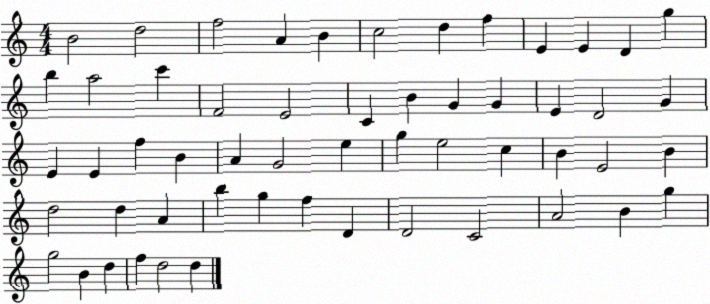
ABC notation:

X:1
T:
M:4/4
L:1/8
K:C
B4 d4 | f4 A2 B2 | c4 d2 f2 | E2 E2 D2 g2 |
b2 a4 c'2 | F4 E4 | C2 B2 G2 G2 | E2 D4 G2 |
E2 E2 f2 B2 | A2 G4 e2 | g2 e4 c2 | B2 E4 B2 |
d4 d2 A2 | b2 g2 f2 D2 | D4 C4 | A4 B2 g2 |
g4 B2 d2 | f2 d4 d2 |]